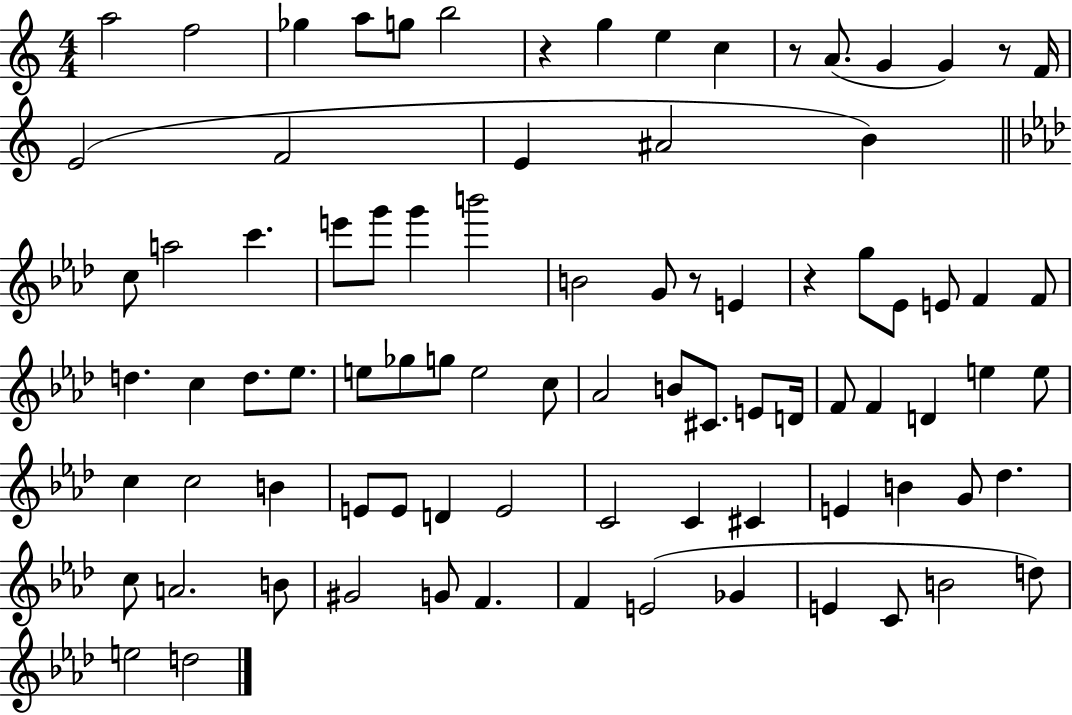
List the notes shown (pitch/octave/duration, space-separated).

A5/h F5/h Gb5/q A5/e G5/e B5/h R/q G5/q E5/q C5/q R/e A4/e. G4/q G4/q R/e F4/s E4/h F4/h E4/q A#4/h B4/q C5/e A5/h C6/q. E6/e G6/e G6/q B6/h B4/h G4/e R/e E4/q R/q G5/e Eb4/e E4/e F4/q F4/e D5/q. C5/q D5/e. Eb5/e. E5/e Gb5/e G5/e E5/h C5/e Ab4/h B4/e C#4/e. E4/e D4/s F4/e F4/q D4/q E5/q E5/e C5/q C5/h B4/q E4/e E4/e D4/q E4/h C4/h C4/q C#4/q E4/q B4/q G4/e Db5/q. C5/e A4/h. B4/e G#4/h G4/e F4/q. F4/q E4/h Gb4/q E4/q C4/e B4/h D5/e E5/h D5/h